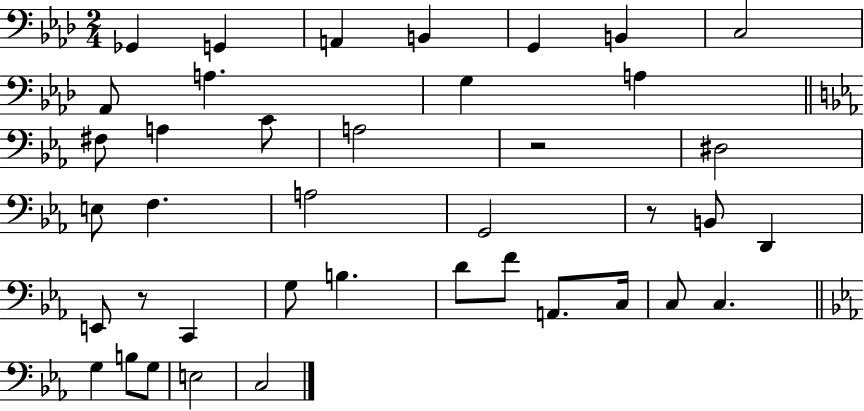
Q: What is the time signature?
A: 2/4